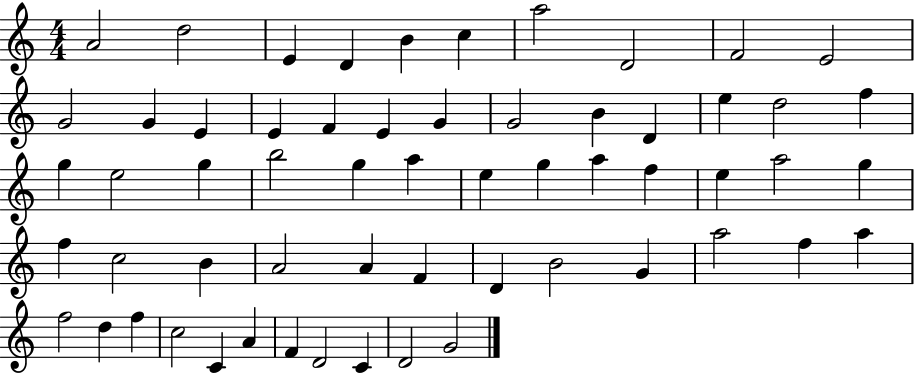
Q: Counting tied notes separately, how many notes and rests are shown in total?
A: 59